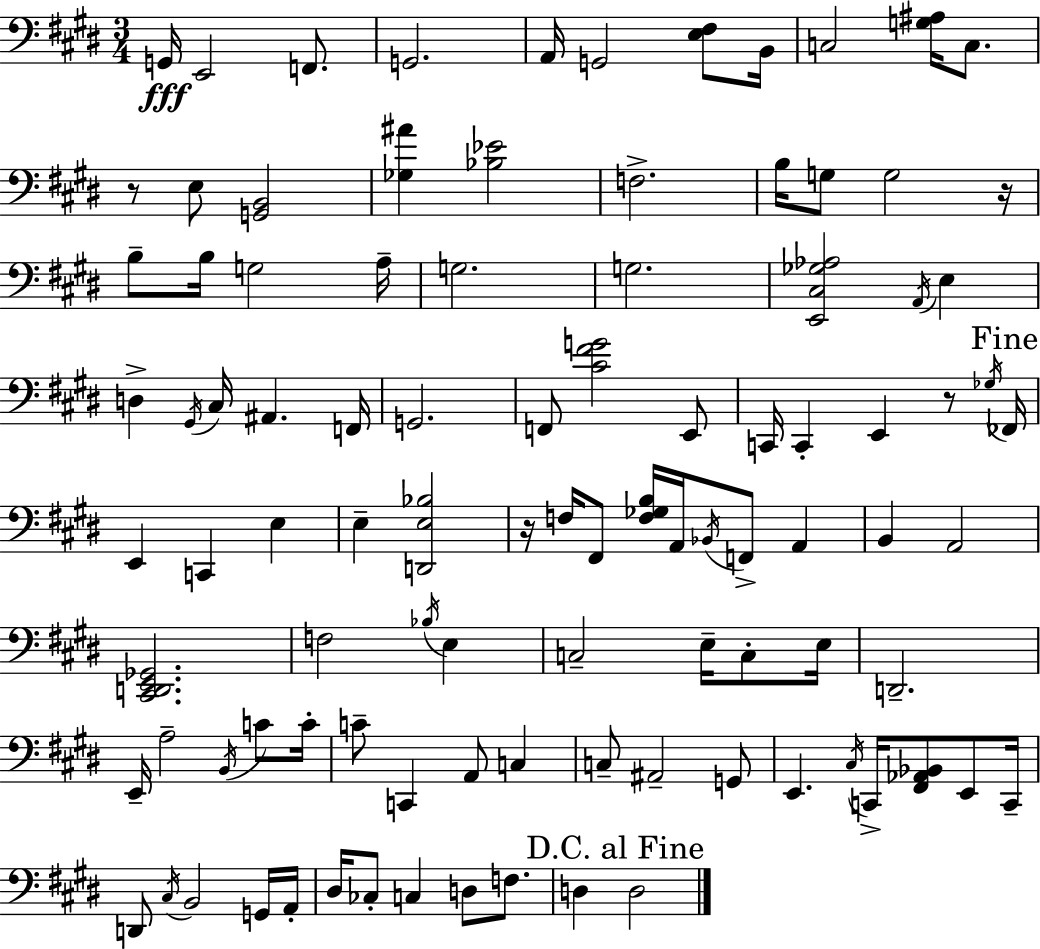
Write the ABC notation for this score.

X:1
T:
M:3/4
L:1/8
K:E clef=bass
!fff!=G,,/2 E,,4 =F,,3/2 | =G,,6 | A,,/2 =G,,4 [E,F,] B,,/2 | =C,4 [=G,^A,]/2 =C,3/2 |
z E, [=G,,B,,]4 | [_G,^A]2 [_B,_E]4 | !accent!=F,6 | B,/2 =G, =G,4 z/2 |
!tenuto!B, B,/2 =G,4 !tenuto!A,/2 | =G,6 | =G,6 | [E,,C,_G,_A,]4 {/=A,,/2} E,2 |
!accent!=D,2 {/G,,/2} C,/2 ^A,,3 =F,,/2 | =G,,6 | =F,, [C^F=G]4 E,, | =C,,/2 .=C,,2 E,,2 z {/_G,/2} _F,,/2 "^Fine"|
E,,2 =C,,2 E,2 | !tenuto!E,2 [=D,,E,_B,]4 | z/2 =F,/2 ^F,, [=F,_G,B,]/2 A,,/2 {/_B,,/2} !accent!=F,, A,,2 | B,,2 A,,4 |
[C,,=D,,E,,_G,,]6 | =F,4 {/_B,/2} E,2 | !tenuto!=C,4 !tenuto!E,/2 .=C, E,/2 | !tenuto!=D,,6 |
!tenuto!E,,/2 !tenuto!A,4 {/B,,/2} =C .=C/2 | !tenuto!=C =C,,2 A,, =C,2 | !tenuto!=C, !tenuto!^A,,4 =G,, | E,,3 {/C,/2} !accent!=C,,/2 [F,,_A,,_B,,] E,, !tenuto!=C,,/2 |
=D,, {/C,/2} B,,4 =G,,/2 .A,,/2 | D,/2 ._C, =C,2 =D, =F,3/2 | =D,2 =D,4 "^D.C. al Fine"|]